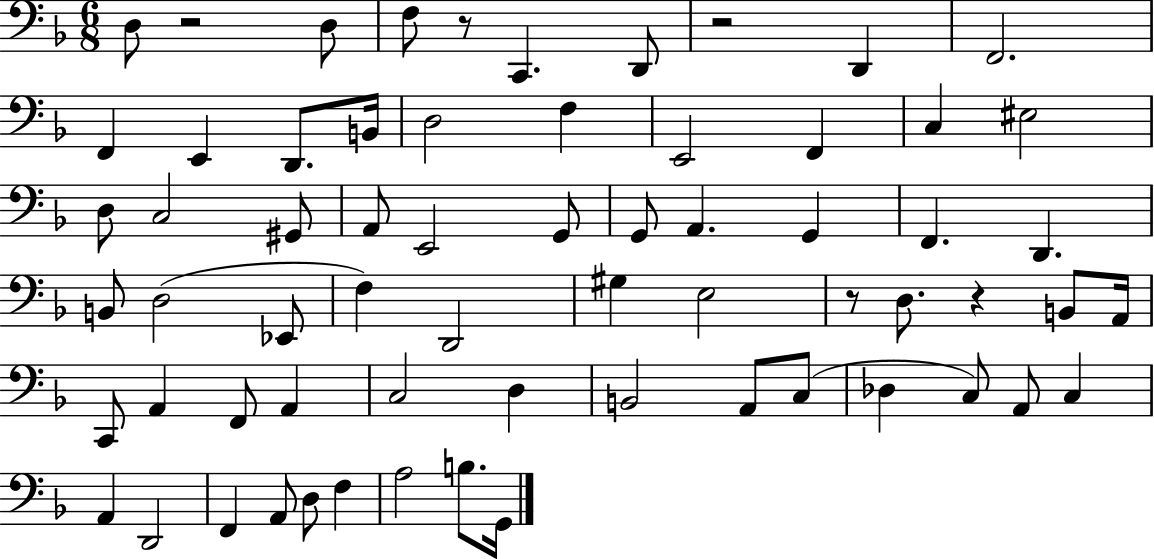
X:1
T:
M:6/8
L:1/8
K:F clef=bass
D, z4 D, | F, z C,,3 D,, | z4 D,,2 | F,,6 |
F,,2 E,,2 D,,3/2 =B,,/2 | D,4 F,2 | E,,4 F,,2 | C,2 ^E,4 |
D, C,4 ^G,, | A,, E,,4 G,, | G,, A,,3 G,,2 | F,,3 D,,3 |
=B,, (D,4 _E,, | F,2) D,,4 | ^G,2 E,4 | z D,3/2 z2 =B,, A,,/2 |
C,, A,,2 F,, A,,2 | C,4 D,2 | =B,,4 A,, (C, | _D,2 C,) A,, C,2 |
A,,2 D,,4 | F,,2 A,, D, F,2 | A,4 =B,3/2 G,,/2 |]